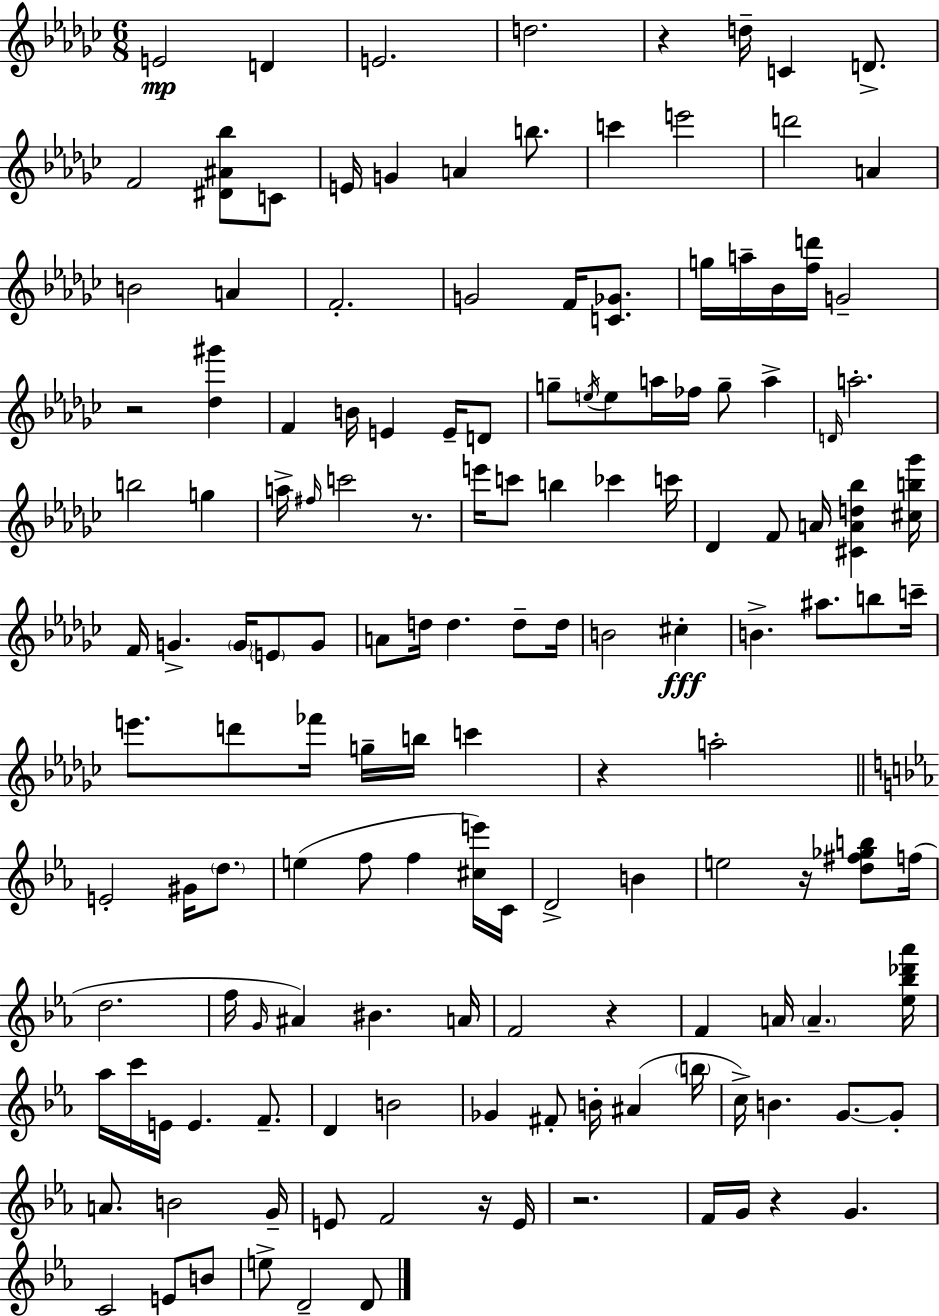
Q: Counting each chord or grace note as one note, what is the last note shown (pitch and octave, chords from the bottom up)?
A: D4